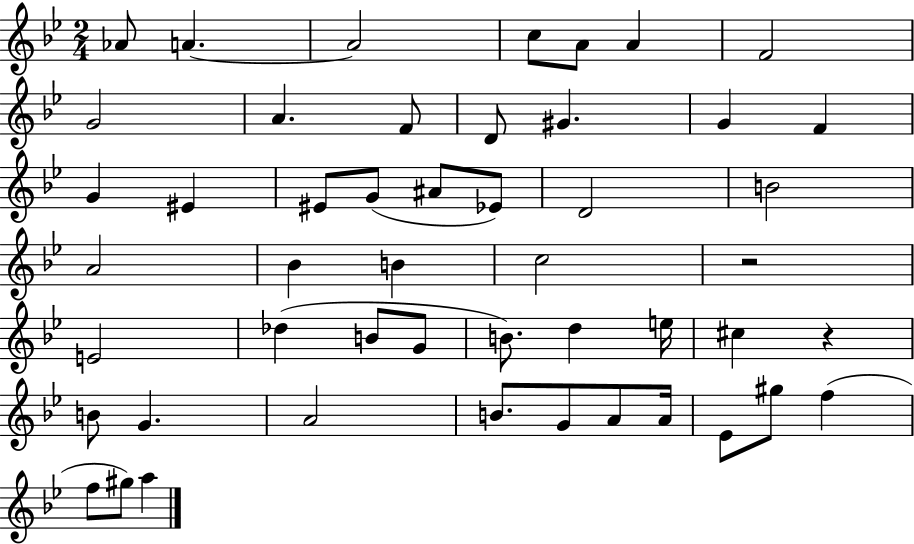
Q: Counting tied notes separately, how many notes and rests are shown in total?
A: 49